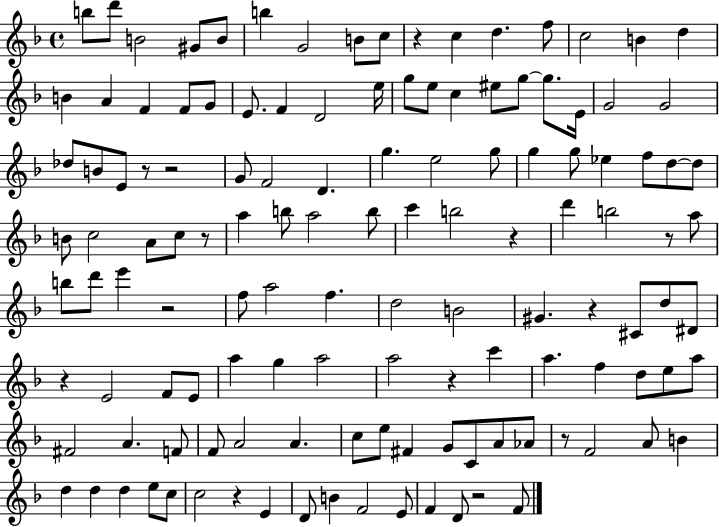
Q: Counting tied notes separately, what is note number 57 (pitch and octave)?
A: C6